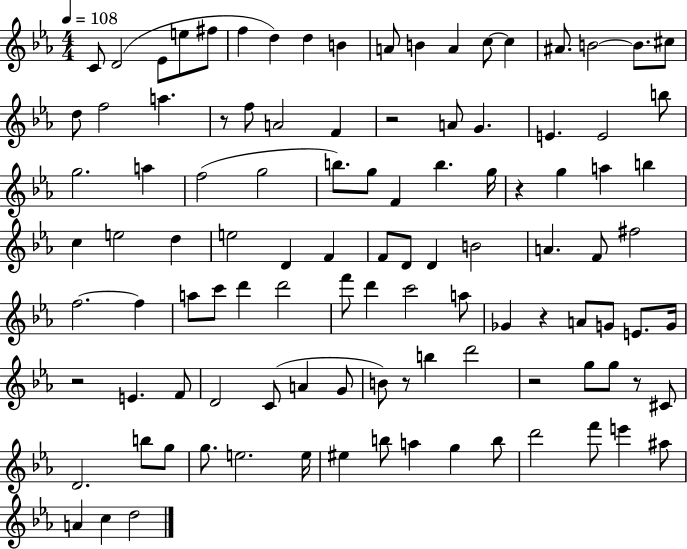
{
  \clef treble
  \numericTimeSignature
  \time 4/4
  \key ees \major
  \tempo 4 = 108
  c'8 d'2( ees'8 e''8 fis''8 | f''4 d''4) d''4 b'4 | a'8 b'4 a'4 c''8~ c''4 | ais'8. b'2~ b'8. cis''8 | \break d''8 f''2 a''4. | r8 f''8 a'2 f'4 | r2 a'8 g'4. | e'4. e'2 b''8 | \break g''2. a''4 | f''2( g''2 | b''8.) g''8 f'4 b''4. g''16 | r4 g''4 a''4 b''4 | \break c''4 e''2 d''4 | e''2 d'4 f'4 | f'8 d'8 d'4 b'2 | a'4. f'8 fis''2 | \break f''2.~ f''4 | a''8 c'''8 d'''4 d'''2 | f'''8 d'''4 c'''2 a''8 | ges'4 r4 a'8 g'8 e'8. g'16 | \break r2 e'4. f'8 | d'2 c'8( a'4 g'8 | b'8) r8 b''4 d'''2 | r2 g''8 g''8 r8 cis'8 | \break d'2. b''8 g''8 | g''8. e''2. e''16 | eis''4 b''8 a''4 g''4 b''8 | d'''2 f'''8 e'''4 ais''8 | \break a'4 c''4 d''2 | \bar "|."
}